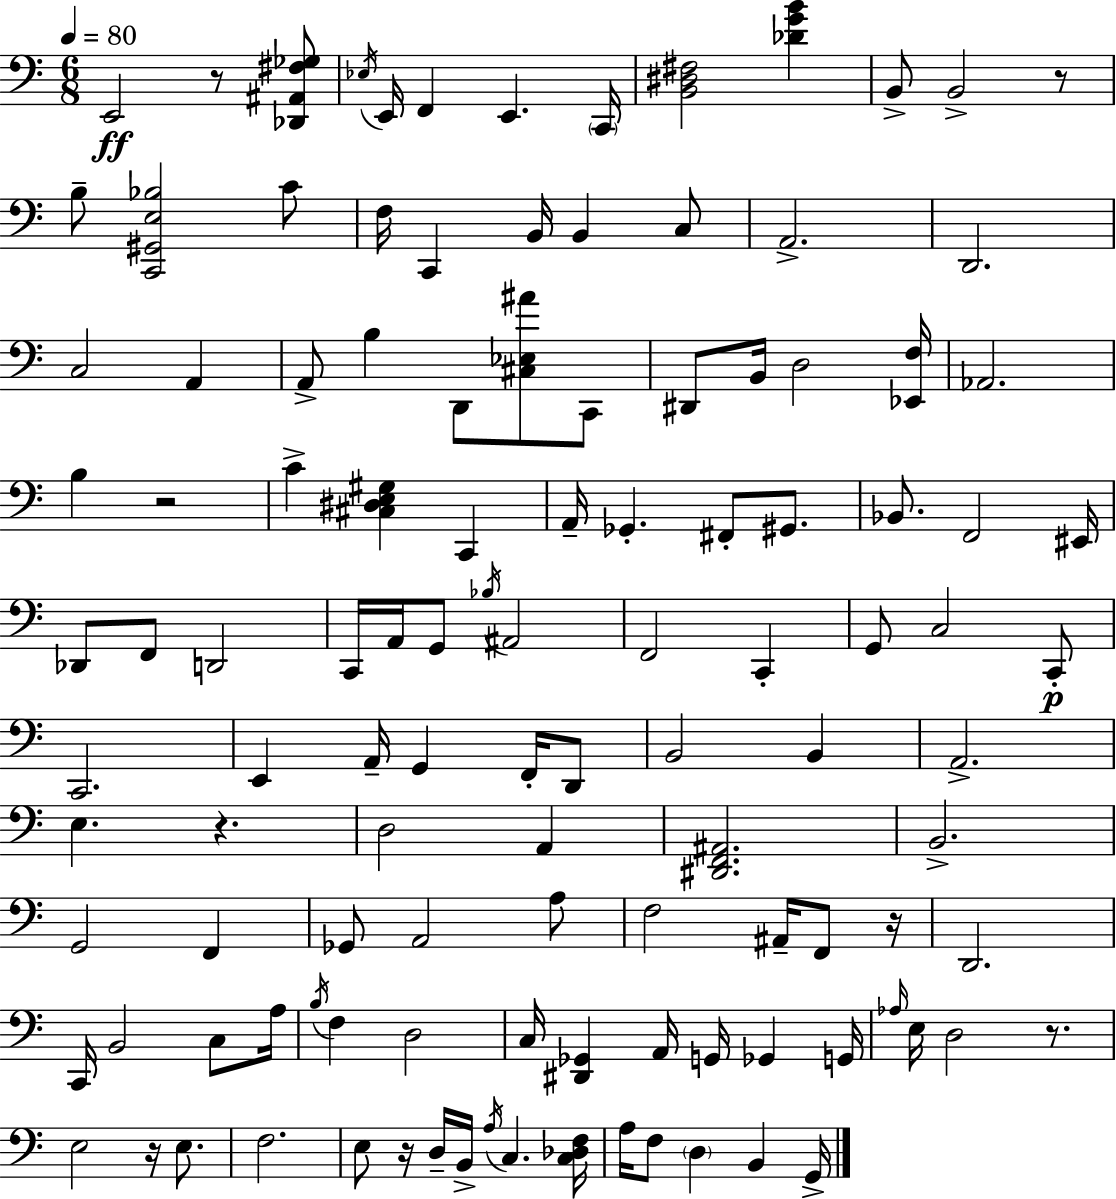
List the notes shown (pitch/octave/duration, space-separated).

E2/h R/e [Db2,A#2,F#3,Gb3]/e {Eb3/s} E2/s F2/q E2/q. C2/s [B2,D#3,F#3]/h [Db4,G4,B4]/q B2/e B2/h R/e B3/e [C2,G#2,E3,Bb3]/h C4/e F3/s C2/q B2/s B2/q C3/e A2/h. D2/h. C3/h A2/q A2/e B3/q D2/e [C#3,Eb3,A#4]/e C2/e D#2/e B2/s D3/h [Eb2,F3]/s Ab2/h. B3/q R/h C4/q [C#3,D#3,E3,G#3]/q C2/q A2/s Gb2/q. F#2/e G#2/e. Bb2/e. F2/h E#2/s Db2/e F2/e D2/h C2/s A2/s G2/e {Bb3/s} A#2/h F2/h C2/q G2/e C3/h C2/e C2/h. E2/q A2/s G2/q F2/s D2/e B2/h B2/q A2/h. E3/q. R/q. D3/h A2/q [D#2,F2,A#2]/h. B2/h. G2/h F2/q Gb2/e A2/h A3/e F3/h A#2/s F2/e R/s D2/h. C2/s B2/h C3/e A3/s {B3/s} F3/q D3/h C3/s [D#2,Gb2]/q A2/s G2/s Gb2/q G2/s {Ab3/s} E3/s D3/h R/e. E3/h R/s E3/e. F3/h. E3/e R/s D3/s B2/s {A3/s} C3/q. [C3,Db3,F3]/s A3/s F3/e D3/q B2/q G2/s